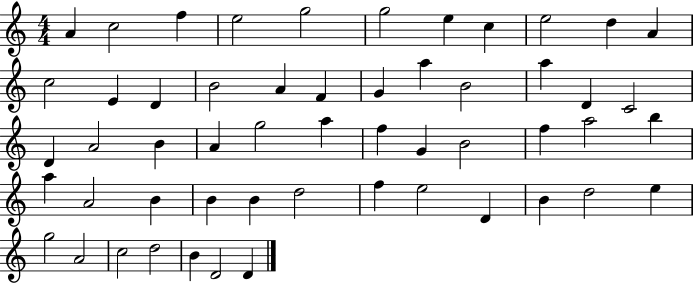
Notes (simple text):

A4/q C5/h F5/q E5/h G5/h G5/h E5/q C5/q E5/h D5/q A4/q C5/h E4/q D4/q B4/h A4/q F4/q G4/q A5/q B4/h A5/q D4/q C4/h D4/q A4/h B4/q A4/q G5/h A5/q F5/q G4/q B4/h F5/q A5/h B5/q A5/q A4/h B4/q B4/q B4/q D5/h F5/q E5/h D4/q B4/q D5/h E5/q G5/h A4/h C5/h D5/h B4/q D4/h D4/q